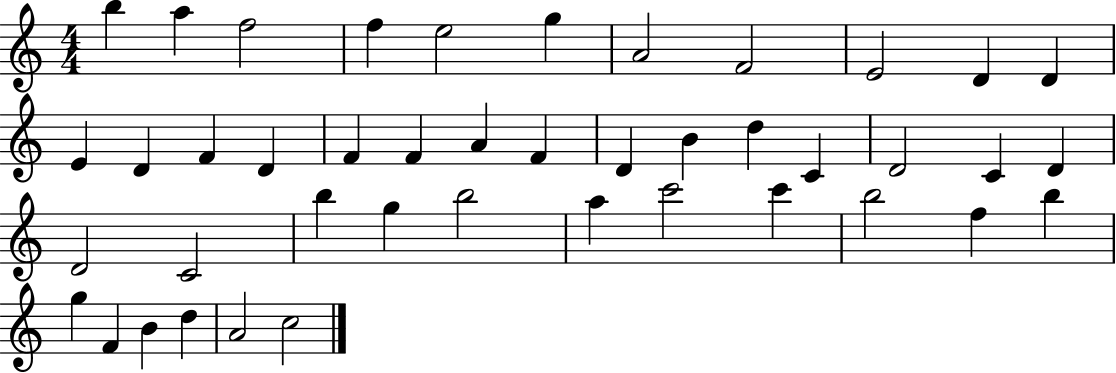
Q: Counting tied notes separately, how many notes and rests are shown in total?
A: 43